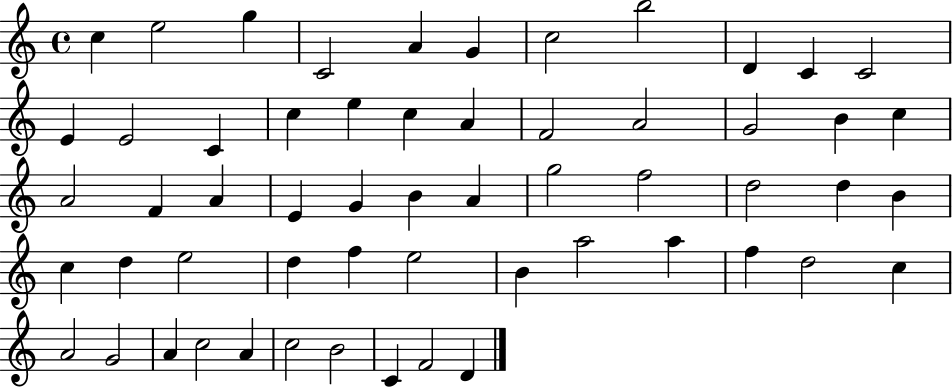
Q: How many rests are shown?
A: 0